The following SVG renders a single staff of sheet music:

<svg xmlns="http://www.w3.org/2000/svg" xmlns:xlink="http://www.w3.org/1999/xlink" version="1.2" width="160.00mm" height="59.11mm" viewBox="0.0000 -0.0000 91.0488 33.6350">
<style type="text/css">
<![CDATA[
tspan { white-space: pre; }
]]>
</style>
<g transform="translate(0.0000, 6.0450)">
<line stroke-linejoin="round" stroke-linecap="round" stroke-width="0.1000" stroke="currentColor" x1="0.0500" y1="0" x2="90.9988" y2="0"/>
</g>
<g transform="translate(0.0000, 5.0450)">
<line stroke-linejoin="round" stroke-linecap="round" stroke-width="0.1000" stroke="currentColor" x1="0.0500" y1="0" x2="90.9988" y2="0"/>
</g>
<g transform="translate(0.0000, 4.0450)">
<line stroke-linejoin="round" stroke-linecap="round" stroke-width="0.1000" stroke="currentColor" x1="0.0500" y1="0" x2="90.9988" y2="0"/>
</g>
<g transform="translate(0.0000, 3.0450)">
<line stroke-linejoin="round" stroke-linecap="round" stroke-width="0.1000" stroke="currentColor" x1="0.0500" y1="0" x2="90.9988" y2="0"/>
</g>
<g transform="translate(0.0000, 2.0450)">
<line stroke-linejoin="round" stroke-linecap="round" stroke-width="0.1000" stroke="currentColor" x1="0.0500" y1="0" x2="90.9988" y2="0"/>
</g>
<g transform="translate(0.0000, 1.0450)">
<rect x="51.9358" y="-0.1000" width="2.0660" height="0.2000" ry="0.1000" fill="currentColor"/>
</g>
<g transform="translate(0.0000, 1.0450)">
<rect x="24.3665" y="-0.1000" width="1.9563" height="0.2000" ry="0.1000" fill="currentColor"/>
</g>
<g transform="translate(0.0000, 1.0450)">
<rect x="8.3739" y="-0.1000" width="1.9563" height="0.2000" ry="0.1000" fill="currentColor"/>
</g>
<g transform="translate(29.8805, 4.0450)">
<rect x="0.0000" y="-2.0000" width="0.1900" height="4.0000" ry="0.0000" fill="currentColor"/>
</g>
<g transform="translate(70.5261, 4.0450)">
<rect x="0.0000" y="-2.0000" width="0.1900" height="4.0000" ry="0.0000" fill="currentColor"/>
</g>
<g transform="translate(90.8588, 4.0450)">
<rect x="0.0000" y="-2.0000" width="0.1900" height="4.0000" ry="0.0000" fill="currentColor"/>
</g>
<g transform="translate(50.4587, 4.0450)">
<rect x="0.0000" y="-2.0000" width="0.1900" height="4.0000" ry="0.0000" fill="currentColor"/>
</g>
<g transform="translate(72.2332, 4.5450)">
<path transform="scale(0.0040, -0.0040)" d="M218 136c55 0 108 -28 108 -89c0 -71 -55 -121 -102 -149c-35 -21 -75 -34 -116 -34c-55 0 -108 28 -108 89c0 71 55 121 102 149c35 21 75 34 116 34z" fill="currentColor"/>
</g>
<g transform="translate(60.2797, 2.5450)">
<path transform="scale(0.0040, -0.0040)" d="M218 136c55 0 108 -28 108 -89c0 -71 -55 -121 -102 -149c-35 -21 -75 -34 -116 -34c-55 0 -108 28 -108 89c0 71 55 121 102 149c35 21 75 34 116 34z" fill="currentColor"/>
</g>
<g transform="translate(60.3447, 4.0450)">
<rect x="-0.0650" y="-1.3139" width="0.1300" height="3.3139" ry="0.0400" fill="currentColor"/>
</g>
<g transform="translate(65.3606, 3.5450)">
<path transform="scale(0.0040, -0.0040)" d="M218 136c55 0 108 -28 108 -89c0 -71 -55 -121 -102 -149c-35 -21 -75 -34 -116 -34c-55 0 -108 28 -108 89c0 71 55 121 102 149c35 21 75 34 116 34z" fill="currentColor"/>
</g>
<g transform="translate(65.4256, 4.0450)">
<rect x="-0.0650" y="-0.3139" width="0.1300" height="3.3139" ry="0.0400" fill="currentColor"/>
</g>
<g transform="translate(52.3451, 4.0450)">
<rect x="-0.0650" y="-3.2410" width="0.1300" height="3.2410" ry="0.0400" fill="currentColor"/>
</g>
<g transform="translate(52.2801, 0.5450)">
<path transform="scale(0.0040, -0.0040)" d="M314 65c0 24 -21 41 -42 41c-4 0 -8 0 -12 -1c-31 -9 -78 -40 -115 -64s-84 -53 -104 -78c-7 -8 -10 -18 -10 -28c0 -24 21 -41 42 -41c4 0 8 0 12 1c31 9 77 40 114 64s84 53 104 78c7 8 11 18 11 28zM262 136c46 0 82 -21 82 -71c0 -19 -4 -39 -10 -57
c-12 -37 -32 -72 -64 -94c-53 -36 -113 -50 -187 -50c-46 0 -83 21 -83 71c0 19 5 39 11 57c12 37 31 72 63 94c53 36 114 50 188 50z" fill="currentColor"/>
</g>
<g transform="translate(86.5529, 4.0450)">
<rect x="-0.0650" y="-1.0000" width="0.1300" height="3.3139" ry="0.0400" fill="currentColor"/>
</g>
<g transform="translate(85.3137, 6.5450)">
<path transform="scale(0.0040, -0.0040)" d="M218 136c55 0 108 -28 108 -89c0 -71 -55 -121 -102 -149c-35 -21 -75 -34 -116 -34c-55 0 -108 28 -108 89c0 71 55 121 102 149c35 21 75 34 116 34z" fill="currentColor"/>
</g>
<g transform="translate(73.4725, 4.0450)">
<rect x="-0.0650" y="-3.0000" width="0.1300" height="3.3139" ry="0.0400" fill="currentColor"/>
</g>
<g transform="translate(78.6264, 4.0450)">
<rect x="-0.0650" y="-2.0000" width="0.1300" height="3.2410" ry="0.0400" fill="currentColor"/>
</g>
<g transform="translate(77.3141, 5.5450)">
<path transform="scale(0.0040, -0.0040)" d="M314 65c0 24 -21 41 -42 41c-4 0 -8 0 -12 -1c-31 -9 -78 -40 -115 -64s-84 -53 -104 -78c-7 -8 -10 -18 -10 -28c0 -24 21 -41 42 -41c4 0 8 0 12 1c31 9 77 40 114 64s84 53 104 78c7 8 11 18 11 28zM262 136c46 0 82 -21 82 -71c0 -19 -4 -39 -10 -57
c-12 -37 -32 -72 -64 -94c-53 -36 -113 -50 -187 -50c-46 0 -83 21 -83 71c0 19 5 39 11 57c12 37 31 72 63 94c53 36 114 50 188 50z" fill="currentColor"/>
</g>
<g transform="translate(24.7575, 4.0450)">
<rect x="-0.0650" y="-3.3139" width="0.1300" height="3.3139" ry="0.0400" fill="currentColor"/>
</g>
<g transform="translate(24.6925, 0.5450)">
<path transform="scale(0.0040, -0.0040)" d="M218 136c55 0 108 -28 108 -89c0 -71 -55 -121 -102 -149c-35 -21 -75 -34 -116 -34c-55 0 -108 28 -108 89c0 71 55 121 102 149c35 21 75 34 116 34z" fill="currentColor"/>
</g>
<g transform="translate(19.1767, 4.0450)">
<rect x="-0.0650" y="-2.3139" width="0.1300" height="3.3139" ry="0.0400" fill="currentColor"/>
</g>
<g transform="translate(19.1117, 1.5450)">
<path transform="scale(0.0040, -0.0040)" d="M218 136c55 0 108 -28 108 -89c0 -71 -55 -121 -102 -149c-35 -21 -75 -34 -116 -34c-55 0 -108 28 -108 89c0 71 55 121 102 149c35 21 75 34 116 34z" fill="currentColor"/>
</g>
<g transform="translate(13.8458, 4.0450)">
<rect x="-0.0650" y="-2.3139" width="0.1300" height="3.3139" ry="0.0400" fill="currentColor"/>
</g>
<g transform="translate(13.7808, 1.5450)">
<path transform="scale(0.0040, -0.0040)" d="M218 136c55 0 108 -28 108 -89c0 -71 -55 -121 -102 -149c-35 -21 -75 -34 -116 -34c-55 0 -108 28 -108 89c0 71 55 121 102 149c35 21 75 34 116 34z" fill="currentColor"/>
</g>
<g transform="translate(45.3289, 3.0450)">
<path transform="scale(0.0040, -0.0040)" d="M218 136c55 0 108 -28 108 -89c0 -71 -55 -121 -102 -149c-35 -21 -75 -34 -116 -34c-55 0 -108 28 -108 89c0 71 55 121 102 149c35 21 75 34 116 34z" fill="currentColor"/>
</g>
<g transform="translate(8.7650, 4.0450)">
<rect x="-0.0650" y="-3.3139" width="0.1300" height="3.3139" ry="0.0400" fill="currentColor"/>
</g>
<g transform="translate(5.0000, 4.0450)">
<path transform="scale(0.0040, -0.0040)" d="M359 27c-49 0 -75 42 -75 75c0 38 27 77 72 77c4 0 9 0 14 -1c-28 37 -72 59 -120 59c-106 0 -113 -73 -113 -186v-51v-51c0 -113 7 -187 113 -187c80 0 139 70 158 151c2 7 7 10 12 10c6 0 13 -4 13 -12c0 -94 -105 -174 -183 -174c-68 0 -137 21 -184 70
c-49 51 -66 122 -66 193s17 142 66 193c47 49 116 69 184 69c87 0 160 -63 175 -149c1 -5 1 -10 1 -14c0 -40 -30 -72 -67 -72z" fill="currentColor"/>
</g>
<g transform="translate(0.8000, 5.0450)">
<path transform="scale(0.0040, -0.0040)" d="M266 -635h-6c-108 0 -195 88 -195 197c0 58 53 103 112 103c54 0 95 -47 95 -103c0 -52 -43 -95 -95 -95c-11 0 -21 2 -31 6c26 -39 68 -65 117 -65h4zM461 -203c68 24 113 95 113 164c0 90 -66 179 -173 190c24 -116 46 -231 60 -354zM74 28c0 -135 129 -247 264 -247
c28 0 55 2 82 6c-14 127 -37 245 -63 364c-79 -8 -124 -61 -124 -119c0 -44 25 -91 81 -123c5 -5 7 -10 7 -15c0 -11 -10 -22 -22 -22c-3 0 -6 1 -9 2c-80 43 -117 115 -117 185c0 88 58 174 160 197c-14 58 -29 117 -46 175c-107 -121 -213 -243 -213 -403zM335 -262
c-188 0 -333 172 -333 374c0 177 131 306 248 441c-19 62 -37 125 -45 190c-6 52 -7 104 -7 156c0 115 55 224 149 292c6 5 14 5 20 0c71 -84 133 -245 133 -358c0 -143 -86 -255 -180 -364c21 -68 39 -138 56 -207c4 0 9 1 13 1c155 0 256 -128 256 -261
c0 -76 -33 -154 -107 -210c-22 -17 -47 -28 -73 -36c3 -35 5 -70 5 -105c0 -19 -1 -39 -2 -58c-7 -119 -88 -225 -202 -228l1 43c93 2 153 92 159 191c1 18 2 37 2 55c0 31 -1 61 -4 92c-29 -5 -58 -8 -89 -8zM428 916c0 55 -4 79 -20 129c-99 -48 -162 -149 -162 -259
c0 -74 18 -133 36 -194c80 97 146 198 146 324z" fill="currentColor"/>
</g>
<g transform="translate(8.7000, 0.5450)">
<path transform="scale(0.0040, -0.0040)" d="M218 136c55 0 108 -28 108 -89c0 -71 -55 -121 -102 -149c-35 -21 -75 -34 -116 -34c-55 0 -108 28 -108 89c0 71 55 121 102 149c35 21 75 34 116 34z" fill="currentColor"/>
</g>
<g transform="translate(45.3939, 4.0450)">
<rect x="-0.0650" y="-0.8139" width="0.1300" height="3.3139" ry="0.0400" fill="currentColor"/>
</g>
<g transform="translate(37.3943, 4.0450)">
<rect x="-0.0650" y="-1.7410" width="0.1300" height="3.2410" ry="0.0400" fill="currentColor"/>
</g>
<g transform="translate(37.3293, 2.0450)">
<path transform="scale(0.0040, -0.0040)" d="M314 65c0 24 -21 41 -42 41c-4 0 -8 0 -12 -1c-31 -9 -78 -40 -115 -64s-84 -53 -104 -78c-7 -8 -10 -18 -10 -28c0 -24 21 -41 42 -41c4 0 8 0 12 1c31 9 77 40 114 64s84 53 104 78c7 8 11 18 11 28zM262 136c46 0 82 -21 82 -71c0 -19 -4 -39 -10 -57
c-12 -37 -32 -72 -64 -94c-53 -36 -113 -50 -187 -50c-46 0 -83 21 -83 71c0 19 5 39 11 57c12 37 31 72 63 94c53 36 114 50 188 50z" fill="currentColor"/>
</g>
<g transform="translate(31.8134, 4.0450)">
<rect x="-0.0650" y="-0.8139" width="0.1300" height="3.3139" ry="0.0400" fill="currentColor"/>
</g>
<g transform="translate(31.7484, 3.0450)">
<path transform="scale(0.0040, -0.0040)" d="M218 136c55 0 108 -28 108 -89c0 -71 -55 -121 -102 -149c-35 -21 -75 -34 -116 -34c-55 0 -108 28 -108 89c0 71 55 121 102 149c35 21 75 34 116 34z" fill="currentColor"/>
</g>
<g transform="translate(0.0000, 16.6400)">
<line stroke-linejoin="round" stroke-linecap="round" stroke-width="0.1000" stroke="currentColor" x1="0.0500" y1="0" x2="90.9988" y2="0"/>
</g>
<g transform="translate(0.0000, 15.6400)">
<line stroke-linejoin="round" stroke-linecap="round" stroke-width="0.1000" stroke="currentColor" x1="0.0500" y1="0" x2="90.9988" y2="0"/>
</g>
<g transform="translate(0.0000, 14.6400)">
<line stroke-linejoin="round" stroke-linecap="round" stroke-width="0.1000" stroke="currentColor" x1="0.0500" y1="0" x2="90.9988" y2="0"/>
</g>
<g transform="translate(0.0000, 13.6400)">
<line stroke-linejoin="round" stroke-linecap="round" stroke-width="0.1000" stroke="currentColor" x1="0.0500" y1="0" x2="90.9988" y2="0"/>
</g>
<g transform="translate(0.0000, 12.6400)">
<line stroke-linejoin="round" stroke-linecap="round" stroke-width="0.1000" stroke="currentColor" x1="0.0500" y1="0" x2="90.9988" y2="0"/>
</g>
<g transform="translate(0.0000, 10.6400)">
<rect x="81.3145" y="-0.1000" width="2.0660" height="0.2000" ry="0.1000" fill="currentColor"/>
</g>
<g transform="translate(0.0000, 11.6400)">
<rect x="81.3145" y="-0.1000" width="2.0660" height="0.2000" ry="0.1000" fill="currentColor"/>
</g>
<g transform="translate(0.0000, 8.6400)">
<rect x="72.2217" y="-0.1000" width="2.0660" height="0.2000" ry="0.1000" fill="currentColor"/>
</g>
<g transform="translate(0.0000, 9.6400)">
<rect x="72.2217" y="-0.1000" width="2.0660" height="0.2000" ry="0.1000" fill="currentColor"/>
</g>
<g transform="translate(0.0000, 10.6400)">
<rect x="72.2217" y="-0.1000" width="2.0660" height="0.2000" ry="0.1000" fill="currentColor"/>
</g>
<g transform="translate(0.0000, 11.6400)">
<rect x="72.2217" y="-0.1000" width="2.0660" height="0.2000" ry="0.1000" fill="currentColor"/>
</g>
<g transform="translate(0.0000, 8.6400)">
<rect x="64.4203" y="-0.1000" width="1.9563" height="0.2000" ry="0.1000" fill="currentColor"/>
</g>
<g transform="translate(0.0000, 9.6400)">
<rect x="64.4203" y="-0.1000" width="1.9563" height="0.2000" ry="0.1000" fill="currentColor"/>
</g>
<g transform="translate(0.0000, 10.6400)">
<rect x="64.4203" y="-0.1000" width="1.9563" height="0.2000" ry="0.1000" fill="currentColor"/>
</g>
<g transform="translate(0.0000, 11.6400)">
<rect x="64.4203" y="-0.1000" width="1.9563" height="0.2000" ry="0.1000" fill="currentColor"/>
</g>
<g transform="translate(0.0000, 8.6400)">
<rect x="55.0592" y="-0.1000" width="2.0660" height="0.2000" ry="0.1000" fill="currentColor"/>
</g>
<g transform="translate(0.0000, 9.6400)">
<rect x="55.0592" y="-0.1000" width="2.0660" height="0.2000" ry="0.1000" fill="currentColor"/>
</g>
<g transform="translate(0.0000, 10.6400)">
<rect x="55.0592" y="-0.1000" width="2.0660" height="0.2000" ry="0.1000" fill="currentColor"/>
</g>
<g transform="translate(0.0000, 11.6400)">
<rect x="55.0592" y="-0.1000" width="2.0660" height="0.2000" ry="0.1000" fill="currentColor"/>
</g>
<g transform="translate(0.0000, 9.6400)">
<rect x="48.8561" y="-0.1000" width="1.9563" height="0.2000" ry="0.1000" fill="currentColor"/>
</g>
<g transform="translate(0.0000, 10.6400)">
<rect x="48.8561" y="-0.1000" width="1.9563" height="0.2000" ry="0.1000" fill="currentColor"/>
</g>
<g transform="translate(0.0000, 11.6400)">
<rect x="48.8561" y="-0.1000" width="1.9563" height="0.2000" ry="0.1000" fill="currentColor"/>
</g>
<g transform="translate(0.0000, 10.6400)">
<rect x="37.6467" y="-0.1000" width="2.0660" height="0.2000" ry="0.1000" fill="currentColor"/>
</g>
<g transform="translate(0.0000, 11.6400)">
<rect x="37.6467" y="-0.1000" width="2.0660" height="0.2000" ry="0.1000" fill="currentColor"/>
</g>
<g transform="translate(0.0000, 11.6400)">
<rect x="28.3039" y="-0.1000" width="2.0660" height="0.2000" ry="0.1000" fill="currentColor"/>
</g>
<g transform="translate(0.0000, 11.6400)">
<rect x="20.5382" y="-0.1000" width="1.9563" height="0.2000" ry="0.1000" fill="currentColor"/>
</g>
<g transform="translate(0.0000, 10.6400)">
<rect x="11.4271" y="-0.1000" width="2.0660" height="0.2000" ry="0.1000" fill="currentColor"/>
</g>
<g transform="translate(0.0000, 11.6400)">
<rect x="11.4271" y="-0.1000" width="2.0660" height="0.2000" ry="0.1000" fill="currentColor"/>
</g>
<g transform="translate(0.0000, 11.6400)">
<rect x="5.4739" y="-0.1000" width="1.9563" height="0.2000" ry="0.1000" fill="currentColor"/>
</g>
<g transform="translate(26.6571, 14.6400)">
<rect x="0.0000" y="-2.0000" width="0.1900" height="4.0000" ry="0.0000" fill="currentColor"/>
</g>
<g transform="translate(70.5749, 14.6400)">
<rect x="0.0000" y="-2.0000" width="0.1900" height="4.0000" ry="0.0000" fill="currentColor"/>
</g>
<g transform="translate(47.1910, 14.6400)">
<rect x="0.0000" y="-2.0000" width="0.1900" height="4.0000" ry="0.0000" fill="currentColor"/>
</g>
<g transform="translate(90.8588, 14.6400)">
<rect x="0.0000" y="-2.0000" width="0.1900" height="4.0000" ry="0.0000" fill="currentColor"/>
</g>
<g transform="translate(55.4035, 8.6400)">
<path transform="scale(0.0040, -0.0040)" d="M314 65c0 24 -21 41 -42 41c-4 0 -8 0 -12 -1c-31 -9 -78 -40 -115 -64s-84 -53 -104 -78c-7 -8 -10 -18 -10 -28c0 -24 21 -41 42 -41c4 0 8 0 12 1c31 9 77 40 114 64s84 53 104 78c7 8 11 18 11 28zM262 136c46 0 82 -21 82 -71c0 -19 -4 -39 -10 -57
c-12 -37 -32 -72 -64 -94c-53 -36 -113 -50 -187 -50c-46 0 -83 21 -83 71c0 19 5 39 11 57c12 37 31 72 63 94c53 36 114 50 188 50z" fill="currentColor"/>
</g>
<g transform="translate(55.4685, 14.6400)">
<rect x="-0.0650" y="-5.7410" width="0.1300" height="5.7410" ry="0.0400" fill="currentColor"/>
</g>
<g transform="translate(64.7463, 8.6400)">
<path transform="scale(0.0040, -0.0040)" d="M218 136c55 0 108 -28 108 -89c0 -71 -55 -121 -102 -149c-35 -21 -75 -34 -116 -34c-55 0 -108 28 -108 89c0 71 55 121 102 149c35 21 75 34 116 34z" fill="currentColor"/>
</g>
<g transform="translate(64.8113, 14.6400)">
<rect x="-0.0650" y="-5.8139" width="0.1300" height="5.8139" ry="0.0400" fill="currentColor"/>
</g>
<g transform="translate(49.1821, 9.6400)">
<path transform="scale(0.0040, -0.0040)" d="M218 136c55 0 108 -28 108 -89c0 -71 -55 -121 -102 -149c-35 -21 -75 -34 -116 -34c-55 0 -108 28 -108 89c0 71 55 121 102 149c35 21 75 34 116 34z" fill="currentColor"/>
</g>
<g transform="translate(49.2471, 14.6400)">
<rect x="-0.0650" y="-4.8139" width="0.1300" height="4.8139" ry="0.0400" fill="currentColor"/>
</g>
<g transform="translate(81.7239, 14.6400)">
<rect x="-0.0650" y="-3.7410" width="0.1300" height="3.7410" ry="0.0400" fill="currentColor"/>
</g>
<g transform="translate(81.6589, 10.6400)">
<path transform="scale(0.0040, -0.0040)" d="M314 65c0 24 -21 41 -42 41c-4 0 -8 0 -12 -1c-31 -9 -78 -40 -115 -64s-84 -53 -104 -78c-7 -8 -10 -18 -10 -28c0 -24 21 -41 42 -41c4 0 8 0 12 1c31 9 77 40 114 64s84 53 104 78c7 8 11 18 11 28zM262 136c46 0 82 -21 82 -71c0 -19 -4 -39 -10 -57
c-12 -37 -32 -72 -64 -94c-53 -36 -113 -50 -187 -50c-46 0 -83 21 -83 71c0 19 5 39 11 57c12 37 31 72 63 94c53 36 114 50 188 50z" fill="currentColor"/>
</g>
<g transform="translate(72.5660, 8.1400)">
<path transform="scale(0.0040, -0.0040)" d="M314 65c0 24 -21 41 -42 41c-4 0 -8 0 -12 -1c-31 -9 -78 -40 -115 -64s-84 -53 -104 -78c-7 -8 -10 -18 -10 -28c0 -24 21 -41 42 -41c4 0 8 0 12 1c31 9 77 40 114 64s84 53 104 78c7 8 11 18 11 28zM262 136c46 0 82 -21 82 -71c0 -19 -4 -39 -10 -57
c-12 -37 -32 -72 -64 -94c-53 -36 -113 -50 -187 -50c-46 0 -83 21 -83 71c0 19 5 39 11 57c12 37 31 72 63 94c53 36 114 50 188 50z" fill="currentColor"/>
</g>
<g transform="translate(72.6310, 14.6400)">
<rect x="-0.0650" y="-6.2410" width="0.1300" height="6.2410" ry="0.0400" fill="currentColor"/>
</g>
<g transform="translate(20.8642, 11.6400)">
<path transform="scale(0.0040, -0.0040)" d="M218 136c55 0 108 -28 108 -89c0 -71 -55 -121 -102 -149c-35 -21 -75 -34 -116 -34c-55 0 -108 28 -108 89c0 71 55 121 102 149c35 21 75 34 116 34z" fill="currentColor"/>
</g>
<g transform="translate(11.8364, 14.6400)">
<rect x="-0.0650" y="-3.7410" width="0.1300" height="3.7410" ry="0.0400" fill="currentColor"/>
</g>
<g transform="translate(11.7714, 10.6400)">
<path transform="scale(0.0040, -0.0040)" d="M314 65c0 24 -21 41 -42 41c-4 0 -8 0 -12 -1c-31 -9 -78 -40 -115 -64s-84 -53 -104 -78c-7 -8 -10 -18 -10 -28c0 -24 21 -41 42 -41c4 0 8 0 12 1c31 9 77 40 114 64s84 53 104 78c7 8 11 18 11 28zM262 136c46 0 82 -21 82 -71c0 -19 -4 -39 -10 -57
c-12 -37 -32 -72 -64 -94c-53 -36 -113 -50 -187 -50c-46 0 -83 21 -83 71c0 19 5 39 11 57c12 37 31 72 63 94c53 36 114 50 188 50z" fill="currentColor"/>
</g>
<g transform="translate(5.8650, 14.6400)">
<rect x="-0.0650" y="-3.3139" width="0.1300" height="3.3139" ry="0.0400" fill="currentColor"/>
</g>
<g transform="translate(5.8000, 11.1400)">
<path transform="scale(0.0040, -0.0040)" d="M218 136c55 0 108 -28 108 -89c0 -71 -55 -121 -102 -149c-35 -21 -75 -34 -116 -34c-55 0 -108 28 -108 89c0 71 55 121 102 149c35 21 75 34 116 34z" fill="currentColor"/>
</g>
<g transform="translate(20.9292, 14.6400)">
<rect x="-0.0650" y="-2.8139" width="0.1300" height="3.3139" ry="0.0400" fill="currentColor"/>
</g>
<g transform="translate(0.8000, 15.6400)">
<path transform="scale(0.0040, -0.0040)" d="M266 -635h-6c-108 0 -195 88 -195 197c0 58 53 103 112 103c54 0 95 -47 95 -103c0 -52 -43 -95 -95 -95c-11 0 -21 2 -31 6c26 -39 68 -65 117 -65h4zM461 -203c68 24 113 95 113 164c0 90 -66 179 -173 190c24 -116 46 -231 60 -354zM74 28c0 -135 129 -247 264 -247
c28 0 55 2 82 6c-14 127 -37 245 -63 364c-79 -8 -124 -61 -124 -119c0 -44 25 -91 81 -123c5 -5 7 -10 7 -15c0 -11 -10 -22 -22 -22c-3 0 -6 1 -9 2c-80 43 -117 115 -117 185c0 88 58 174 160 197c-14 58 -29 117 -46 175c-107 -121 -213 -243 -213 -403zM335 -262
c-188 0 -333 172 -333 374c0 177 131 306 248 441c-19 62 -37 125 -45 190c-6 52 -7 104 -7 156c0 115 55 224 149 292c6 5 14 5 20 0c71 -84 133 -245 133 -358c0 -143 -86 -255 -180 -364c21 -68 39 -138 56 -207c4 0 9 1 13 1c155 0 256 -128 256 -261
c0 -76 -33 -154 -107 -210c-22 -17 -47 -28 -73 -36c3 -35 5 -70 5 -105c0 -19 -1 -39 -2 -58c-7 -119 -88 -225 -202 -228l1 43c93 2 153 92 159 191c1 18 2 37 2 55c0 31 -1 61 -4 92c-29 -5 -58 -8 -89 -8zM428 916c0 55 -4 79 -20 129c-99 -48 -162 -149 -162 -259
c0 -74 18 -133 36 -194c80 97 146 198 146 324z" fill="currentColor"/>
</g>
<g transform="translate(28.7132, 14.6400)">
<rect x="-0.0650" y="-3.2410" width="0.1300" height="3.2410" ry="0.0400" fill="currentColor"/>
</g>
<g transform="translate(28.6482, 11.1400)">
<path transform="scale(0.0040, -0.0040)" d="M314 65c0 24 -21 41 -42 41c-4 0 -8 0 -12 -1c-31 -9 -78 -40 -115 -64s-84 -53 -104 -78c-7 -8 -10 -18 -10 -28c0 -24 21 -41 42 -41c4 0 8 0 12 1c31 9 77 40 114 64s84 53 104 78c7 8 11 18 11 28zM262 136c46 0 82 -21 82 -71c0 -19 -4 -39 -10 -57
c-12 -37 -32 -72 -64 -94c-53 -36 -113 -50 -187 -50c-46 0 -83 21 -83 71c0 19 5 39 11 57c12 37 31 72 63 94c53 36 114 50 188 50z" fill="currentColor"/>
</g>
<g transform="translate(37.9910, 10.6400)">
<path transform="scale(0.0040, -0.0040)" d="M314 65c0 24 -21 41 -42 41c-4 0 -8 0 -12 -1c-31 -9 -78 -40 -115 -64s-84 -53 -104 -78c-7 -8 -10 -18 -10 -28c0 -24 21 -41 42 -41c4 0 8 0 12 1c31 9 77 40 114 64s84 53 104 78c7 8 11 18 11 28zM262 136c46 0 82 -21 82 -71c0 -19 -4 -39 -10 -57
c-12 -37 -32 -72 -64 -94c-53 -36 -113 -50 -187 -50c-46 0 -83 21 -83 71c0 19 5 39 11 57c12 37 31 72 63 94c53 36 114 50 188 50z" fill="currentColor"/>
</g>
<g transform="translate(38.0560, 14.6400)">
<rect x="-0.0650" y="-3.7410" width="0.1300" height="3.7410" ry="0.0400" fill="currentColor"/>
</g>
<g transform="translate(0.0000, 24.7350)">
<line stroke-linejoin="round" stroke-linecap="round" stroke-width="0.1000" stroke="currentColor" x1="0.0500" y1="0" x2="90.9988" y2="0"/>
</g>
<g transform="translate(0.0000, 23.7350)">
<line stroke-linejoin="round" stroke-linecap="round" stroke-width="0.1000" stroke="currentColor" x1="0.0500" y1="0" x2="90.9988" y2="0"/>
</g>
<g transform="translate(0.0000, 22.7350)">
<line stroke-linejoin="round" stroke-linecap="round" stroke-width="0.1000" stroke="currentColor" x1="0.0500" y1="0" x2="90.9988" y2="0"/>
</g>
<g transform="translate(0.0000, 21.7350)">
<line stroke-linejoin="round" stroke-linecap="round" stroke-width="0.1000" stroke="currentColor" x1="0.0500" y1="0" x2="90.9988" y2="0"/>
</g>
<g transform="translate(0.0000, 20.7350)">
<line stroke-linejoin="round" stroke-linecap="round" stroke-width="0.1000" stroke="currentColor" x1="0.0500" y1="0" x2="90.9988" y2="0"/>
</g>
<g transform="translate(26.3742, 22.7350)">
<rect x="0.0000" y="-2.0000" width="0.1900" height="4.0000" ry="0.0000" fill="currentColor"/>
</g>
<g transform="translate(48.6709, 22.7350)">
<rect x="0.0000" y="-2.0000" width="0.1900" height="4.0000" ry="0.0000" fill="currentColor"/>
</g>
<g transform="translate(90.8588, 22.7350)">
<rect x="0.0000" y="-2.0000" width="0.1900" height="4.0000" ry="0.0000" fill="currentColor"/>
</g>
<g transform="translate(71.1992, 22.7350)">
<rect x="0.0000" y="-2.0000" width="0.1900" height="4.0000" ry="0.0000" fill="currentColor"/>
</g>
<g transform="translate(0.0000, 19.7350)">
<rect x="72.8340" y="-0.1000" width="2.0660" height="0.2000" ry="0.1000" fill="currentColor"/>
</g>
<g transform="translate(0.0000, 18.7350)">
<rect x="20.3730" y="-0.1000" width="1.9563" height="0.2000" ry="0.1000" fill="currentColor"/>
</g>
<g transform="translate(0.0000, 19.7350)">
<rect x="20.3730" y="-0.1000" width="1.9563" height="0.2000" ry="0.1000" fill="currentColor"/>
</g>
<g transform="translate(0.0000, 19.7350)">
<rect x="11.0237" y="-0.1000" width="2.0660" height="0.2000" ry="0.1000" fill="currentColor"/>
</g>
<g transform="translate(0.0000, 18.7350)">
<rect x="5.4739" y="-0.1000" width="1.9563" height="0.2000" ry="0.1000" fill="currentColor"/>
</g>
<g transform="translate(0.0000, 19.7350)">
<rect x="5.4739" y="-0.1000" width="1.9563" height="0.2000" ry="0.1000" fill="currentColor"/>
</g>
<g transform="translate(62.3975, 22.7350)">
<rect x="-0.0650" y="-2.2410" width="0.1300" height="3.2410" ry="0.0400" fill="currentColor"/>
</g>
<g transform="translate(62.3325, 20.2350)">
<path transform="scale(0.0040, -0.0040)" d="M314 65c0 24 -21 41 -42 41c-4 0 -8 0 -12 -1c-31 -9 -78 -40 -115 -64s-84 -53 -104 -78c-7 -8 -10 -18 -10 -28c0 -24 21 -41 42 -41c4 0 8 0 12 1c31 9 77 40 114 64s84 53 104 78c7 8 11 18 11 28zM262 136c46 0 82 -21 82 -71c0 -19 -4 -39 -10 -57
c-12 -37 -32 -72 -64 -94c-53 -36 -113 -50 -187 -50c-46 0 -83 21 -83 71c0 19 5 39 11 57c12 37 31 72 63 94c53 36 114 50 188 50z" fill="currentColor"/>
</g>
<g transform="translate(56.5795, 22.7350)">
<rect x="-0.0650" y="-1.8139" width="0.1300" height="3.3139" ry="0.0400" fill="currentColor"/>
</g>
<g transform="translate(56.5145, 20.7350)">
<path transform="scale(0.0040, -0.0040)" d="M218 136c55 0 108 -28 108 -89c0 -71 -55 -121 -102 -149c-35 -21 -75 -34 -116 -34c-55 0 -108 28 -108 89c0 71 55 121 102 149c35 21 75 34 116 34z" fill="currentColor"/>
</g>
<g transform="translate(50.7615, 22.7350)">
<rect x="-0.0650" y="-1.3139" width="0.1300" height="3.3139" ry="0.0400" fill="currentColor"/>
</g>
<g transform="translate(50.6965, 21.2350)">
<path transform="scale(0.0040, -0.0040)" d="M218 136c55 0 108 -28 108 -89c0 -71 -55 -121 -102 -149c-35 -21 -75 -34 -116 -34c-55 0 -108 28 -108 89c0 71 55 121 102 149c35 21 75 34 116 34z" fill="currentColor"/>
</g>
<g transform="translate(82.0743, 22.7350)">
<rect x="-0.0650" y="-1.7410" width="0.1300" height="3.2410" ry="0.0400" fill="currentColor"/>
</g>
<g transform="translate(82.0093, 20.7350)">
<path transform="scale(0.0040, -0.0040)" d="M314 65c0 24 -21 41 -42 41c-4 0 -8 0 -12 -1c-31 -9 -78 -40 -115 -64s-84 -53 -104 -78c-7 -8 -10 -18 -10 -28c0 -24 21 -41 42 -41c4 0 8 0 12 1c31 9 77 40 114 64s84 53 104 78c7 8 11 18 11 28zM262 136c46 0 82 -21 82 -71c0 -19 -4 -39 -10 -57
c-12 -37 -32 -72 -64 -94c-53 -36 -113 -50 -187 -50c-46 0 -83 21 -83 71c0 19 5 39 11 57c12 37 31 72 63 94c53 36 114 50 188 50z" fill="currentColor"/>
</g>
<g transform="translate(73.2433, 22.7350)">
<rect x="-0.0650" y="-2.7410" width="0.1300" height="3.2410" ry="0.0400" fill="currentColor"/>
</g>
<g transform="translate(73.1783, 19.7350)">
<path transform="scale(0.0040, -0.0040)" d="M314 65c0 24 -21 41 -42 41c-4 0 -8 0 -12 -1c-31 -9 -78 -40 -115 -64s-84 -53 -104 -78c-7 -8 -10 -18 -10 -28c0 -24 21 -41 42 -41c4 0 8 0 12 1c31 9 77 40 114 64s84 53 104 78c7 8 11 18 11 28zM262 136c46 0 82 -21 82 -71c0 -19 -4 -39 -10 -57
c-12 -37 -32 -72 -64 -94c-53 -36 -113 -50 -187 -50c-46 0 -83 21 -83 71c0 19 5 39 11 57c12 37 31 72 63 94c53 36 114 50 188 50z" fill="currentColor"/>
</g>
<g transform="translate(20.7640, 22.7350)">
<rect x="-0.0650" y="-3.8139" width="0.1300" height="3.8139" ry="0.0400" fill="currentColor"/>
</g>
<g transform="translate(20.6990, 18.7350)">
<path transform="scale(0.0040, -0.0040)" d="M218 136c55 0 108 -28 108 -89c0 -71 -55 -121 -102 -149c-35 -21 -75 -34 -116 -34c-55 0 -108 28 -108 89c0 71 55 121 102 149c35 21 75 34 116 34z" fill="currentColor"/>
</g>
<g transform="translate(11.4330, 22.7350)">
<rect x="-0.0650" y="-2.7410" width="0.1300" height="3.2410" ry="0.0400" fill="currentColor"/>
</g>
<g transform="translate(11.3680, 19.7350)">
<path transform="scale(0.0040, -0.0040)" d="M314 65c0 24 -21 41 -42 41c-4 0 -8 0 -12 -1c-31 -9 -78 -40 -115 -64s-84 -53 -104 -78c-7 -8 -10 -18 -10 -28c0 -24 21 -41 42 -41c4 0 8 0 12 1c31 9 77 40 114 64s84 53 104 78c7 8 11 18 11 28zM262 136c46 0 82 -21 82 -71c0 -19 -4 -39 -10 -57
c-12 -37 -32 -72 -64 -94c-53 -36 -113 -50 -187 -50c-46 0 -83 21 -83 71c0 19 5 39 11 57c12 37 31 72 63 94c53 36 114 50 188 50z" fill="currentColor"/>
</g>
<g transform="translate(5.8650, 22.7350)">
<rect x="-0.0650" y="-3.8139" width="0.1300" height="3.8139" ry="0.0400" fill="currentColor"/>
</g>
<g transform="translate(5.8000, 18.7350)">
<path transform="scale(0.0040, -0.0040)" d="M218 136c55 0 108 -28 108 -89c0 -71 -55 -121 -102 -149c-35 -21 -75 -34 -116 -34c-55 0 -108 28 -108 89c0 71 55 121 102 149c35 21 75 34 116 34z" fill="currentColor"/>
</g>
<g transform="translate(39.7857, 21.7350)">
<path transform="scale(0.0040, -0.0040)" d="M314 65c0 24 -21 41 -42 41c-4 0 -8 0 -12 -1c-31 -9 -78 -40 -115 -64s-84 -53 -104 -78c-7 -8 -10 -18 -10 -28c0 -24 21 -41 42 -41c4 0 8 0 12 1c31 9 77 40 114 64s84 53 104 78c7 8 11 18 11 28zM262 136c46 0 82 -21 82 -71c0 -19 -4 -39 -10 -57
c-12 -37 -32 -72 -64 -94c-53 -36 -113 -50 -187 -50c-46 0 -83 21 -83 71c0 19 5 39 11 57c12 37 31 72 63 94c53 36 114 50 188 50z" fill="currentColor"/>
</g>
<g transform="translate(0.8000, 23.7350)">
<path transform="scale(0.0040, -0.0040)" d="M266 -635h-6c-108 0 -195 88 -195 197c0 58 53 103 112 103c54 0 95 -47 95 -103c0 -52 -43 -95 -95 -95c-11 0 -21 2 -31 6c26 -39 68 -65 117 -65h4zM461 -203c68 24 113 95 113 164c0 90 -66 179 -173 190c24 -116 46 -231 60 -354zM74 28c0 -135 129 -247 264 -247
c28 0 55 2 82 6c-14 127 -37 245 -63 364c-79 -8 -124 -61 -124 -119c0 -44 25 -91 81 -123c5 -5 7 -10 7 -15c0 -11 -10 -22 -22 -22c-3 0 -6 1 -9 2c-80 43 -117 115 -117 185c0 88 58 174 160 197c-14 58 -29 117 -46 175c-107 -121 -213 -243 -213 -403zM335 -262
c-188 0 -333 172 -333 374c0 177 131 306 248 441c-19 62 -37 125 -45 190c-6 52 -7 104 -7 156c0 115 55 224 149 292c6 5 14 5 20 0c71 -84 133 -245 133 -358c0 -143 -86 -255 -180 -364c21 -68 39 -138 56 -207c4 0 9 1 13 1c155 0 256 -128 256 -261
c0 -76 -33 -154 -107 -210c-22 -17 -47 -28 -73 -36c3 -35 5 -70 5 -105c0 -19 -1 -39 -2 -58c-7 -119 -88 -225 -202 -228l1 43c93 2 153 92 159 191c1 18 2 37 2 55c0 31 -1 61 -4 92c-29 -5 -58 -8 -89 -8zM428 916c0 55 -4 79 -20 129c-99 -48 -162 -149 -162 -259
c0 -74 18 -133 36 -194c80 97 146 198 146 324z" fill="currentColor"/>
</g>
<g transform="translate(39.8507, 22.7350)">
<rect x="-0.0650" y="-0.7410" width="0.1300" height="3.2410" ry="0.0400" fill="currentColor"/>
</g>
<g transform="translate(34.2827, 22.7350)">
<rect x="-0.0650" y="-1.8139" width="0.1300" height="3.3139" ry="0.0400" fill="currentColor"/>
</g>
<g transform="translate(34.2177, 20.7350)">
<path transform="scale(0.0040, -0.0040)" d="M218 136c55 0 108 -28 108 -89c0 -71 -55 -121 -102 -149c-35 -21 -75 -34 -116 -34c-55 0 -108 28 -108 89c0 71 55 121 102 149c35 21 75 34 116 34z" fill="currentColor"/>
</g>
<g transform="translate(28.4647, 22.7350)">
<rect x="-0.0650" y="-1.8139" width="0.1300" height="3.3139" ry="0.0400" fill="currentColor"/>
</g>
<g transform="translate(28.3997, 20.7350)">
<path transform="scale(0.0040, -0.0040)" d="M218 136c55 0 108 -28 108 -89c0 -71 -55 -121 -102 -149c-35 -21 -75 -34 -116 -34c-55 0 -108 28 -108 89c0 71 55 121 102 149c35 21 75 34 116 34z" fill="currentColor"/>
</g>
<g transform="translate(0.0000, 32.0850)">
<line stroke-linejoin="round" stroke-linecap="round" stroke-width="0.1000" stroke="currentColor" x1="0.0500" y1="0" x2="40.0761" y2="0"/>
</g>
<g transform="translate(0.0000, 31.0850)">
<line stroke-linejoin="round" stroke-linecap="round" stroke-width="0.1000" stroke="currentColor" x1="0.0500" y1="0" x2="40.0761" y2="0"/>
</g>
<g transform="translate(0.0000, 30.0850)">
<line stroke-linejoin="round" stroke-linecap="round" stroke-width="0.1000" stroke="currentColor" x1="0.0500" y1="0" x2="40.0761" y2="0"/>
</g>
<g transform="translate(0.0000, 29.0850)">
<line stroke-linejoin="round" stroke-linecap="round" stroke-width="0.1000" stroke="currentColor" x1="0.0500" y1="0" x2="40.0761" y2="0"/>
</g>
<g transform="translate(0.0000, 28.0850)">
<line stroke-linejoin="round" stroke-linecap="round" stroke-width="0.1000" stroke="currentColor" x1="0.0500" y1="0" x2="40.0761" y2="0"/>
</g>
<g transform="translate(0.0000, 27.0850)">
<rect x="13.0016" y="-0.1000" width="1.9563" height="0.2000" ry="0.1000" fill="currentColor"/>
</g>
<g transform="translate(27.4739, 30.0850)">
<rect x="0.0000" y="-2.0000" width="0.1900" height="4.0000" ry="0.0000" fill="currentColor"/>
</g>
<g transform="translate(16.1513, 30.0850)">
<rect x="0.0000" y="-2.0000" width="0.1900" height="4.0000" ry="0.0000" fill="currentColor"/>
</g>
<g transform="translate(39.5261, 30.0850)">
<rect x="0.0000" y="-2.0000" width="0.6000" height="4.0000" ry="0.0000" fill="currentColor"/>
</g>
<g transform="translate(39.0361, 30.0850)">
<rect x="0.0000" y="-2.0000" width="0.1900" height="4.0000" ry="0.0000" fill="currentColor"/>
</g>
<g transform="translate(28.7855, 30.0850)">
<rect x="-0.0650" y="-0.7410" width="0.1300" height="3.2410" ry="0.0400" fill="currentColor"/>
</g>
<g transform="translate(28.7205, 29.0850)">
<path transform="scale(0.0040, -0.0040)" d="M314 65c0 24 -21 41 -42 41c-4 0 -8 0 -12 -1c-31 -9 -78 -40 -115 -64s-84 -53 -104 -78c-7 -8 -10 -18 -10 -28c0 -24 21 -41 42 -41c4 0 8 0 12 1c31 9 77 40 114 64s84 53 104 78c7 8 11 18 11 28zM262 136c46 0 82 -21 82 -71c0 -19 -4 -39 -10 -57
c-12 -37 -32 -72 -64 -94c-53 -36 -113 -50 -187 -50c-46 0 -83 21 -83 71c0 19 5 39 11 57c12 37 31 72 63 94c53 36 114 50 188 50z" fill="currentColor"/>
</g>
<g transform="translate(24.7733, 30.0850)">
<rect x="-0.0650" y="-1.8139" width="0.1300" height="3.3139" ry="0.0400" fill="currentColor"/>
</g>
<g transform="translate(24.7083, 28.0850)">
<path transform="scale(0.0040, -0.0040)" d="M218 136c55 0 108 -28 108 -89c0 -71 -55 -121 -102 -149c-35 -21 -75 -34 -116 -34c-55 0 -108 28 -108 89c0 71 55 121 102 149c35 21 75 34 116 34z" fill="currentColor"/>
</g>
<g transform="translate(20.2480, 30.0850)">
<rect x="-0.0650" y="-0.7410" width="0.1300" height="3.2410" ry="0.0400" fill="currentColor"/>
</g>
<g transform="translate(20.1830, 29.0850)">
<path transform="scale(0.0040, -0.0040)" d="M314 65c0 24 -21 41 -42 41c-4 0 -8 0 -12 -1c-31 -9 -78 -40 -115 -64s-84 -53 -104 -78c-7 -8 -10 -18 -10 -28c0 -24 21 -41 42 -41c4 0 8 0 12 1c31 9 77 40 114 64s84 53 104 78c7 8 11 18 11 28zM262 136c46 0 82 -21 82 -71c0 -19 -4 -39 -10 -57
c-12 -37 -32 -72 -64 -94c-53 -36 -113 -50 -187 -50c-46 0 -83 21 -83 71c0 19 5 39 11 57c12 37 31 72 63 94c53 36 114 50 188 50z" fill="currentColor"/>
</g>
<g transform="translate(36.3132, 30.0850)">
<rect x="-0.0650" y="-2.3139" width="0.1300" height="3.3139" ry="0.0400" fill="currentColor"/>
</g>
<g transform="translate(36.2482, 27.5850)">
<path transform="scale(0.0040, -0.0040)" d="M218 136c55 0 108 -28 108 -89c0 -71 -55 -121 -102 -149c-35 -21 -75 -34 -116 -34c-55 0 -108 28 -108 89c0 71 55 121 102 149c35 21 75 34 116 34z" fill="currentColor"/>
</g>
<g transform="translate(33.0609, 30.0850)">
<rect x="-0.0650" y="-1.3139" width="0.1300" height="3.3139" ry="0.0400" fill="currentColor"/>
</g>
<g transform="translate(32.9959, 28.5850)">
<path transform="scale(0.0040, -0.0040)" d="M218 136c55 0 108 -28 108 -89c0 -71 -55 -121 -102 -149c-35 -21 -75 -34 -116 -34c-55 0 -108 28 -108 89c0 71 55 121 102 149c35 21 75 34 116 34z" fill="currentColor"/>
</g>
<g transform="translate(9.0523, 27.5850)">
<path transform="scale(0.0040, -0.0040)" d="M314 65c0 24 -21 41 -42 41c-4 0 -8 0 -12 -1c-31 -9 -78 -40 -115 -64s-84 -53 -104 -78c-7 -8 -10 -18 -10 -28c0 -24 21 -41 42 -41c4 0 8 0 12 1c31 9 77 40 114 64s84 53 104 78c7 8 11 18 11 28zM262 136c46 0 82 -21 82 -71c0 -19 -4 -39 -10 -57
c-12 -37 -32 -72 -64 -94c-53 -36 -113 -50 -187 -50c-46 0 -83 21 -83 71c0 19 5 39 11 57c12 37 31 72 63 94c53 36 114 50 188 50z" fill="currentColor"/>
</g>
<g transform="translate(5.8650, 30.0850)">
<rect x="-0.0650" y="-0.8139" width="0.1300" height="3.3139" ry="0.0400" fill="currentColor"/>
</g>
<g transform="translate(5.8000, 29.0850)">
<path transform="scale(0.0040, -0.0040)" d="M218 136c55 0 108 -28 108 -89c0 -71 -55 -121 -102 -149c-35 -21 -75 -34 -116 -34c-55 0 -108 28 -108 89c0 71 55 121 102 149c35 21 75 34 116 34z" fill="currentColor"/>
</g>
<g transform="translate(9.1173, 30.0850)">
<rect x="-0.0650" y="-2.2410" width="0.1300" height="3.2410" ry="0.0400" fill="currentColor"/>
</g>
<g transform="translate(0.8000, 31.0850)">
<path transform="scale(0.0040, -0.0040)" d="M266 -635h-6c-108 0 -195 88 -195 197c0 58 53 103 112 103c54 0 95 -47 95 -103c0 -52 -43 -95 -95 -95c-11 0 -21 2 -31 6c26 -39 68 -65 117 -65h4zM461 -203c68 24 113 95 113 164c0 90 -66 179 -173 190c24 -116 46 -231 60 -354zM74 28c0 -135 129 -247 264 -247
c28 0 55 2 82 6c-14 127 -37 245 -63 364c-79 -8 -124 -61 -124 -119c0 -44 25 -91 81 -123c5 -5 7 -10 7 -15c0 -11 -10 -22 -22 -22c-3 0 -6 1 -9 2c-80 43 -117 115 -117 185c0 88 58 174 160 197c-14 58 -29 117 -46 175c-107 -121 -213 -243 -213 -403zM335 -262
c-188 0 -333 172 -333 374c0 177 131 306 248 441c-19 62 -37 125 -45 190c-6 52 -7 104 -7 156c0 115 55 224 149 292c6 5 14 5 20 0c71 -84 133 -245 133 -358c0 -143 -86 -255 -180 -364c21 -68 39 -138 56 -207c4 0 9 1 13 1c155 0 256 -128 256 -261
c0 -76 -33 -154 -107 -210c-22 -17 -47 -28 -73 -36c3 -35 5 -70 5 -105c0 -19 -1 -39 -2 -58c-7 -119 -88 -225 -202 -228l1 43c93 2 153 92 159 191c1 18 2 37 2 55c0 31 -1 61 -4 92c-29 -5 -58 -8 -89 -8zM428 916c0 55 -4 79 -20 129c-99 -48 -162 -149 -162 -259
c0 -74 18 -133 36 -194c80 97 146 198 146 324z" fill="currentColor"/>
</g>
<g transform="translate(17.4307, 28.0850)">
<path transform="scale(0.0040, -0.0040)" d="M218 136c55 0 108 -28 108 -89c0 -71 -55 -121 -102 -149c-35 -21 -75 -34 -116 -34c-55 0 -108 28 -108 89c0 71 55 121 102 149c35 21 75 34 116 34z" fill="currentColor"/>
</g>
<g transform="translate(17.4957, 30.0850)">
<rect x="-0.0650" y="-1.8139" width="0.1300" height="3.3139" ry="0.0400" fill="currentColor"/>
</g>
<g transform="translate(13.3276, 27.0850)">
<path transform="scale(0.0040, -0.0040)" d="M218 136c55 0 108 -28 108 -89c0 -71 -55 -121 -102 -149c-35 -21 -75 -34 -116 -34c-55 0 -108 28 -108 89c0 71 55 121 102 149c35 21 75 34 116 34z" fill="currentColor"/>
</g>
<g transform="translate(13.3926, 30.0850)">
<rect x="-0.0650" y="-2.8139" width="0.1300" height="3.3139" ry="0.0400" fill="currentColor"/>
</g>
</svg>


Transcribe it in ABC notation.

X:1
T:
M:C
L:1/8
K:C
b2 g2 g2 b2 | d2 f4 d2 | b4 e2 c2 | A2 F4 D2 |
b2 c'4 a2 | b4 c'4 | e'2 g'4 g'2 | a'4 c'4 |
c'2 a4 c'2 | f2 f2 d4 | e2 f2 g4 | a4 f4 |
d2 g4 a2 | f2 d4 f2 | d4 e2 g2 |]